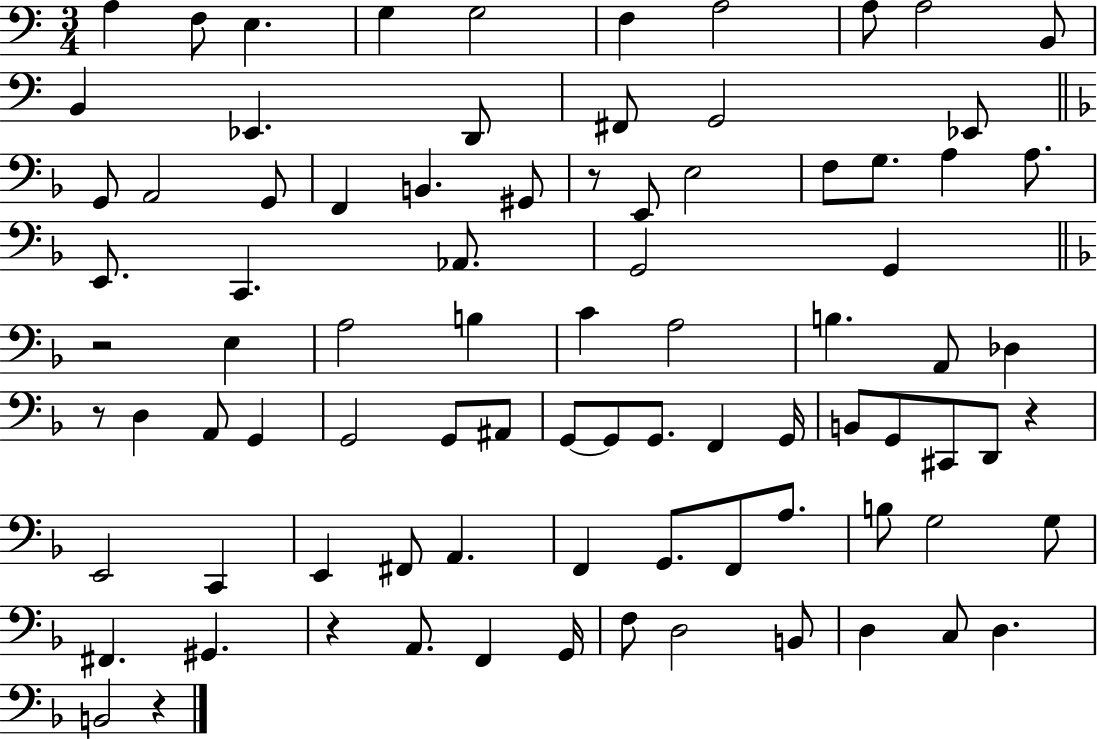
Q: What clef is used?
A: bass